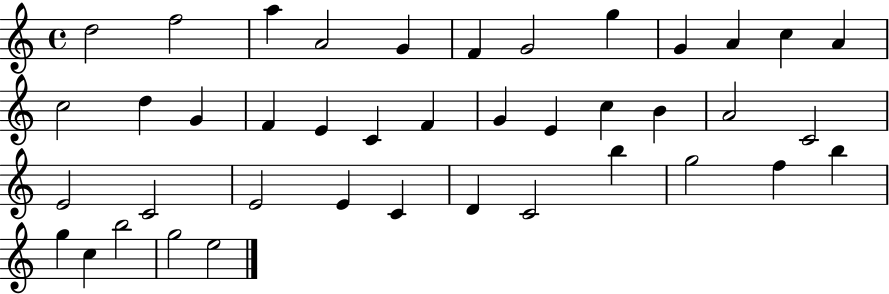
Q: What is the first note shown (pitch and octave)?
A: D5